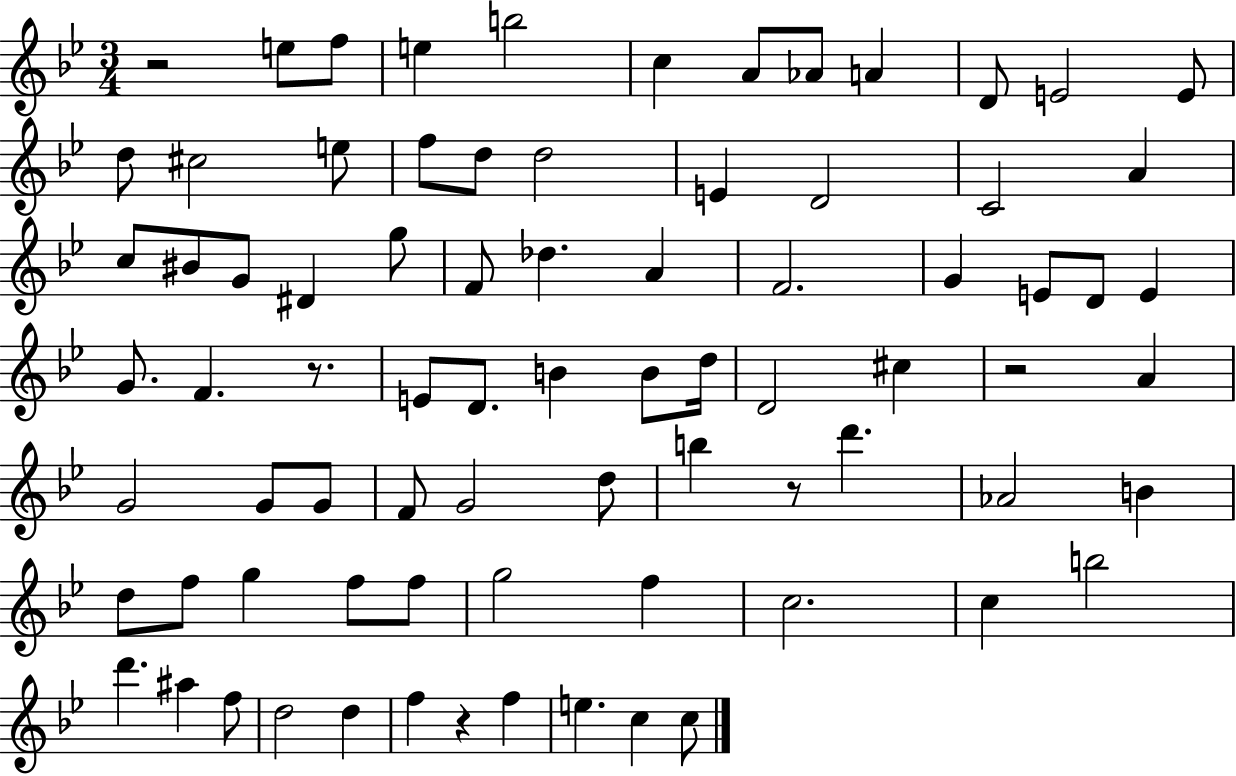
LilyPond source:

{
  \clef treble
  \numericTimeSignature
  \time 3/4
  \key bes \major
  r2 e''8 f''8 | e''4 b''2 | c''4 a'8 aes'8 a'4 | d'8 e'2 e'8 | \break d''8 cis''2 e''8 | f''8 d''8 d''2 | e'4 d'2 | c'2 a'4 | \break c''8 bis'8 g'8 dis'4 g''8 | f'8 des''4. a'4 | f'2. | g'4 e'8 d'8 e'4 | \break g'8. f'4. r8. | e'8 d'8. b'4 b'8 d''16 | d'2 cis''4 | r2 a'4 | \break g'2 g'8 g'8 | f'8 g'2 d''8 | b''4 r8 d'''4. | aes'2 b'4 | \break d''8 f''8 g''4 f''8 f''8 | g''2 f''4 | c''2. | c''4 b''2 | \break d'''4. ais''4 f''8 | d''2 d''4 | f''4 r4 f''4 | e''4. c''4 c''8 | \break \bar "|."
}